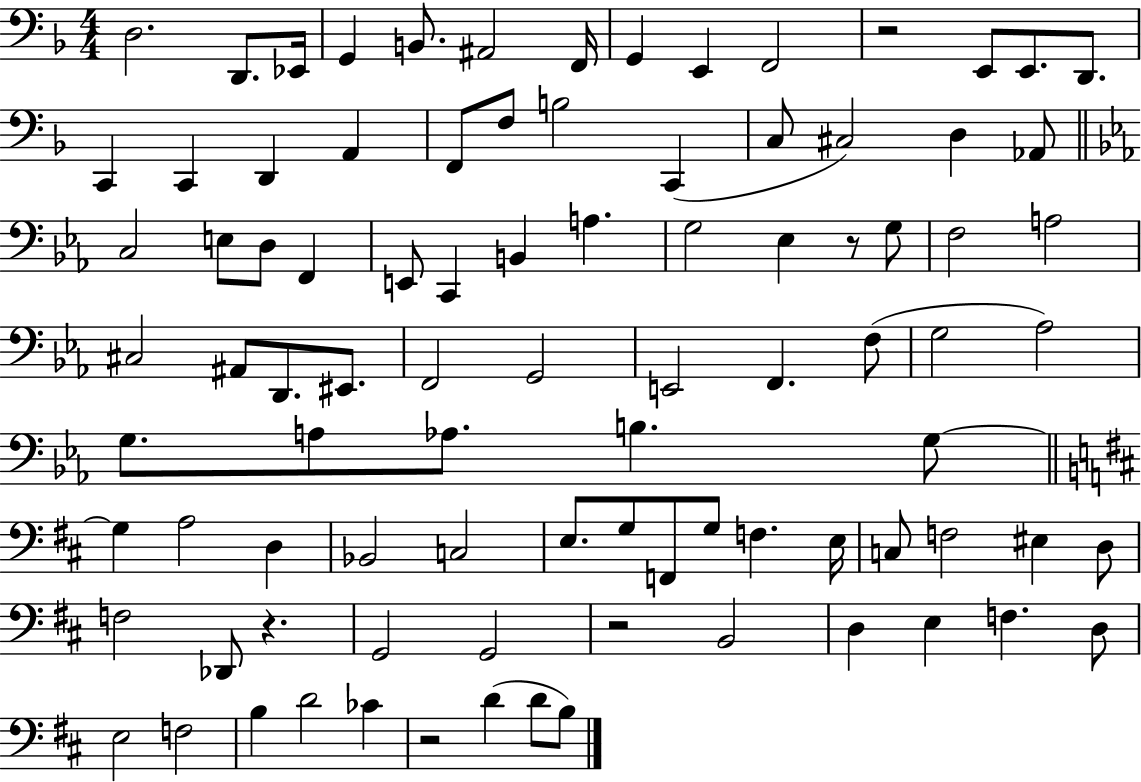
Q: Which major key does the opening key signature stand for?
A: F major